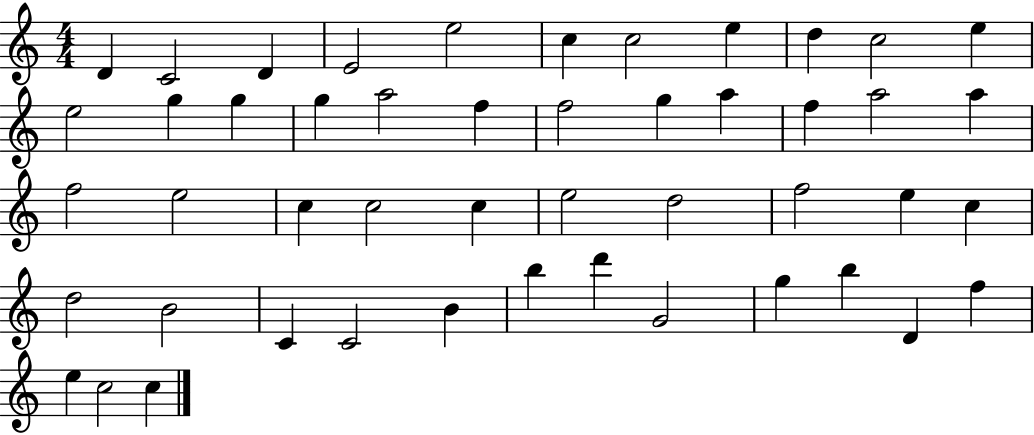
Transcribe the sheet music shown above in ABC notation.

X:1
T:
M:4/4
L:1/8
K:C
D2 C4 D2 | E4 e4 | c2 c4 e2 | d2 c4 e2 |
e4 g2 g2 | g2 a4 f2 | f4 g2 a2 | f2 a4 a2 |
f4 e4 | c2 c4 c2 | e4 d4 | f4 e2 c2 |
d4 B4 | C2 C4 B2 | b2 d'2 G4 | g2 b2 D2 f2 |
e2 c4 c2 |]